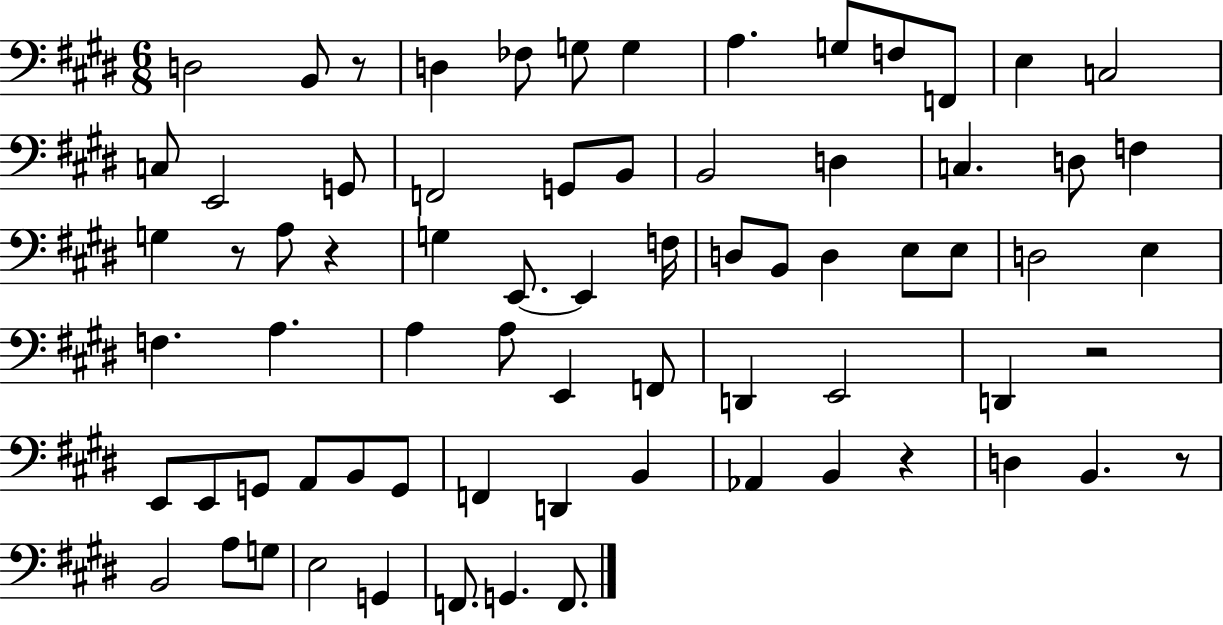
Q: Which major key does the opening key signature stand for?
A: E major